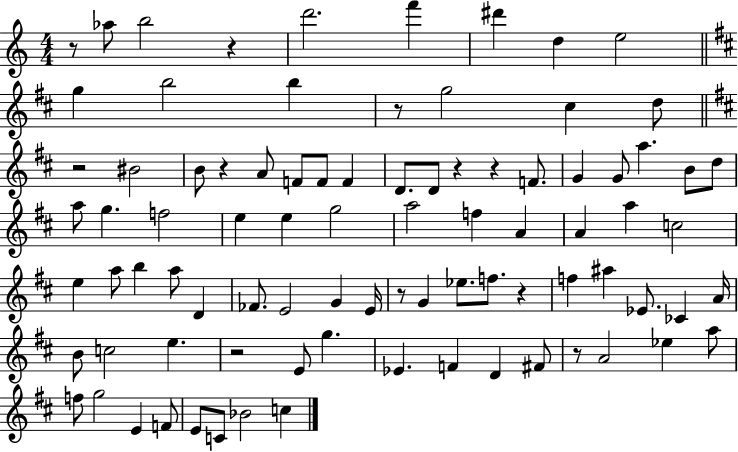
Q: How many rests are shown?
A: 11